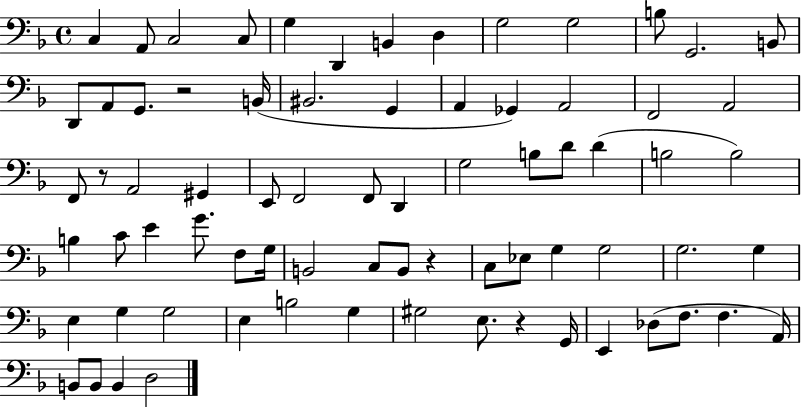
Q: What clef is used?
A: bass